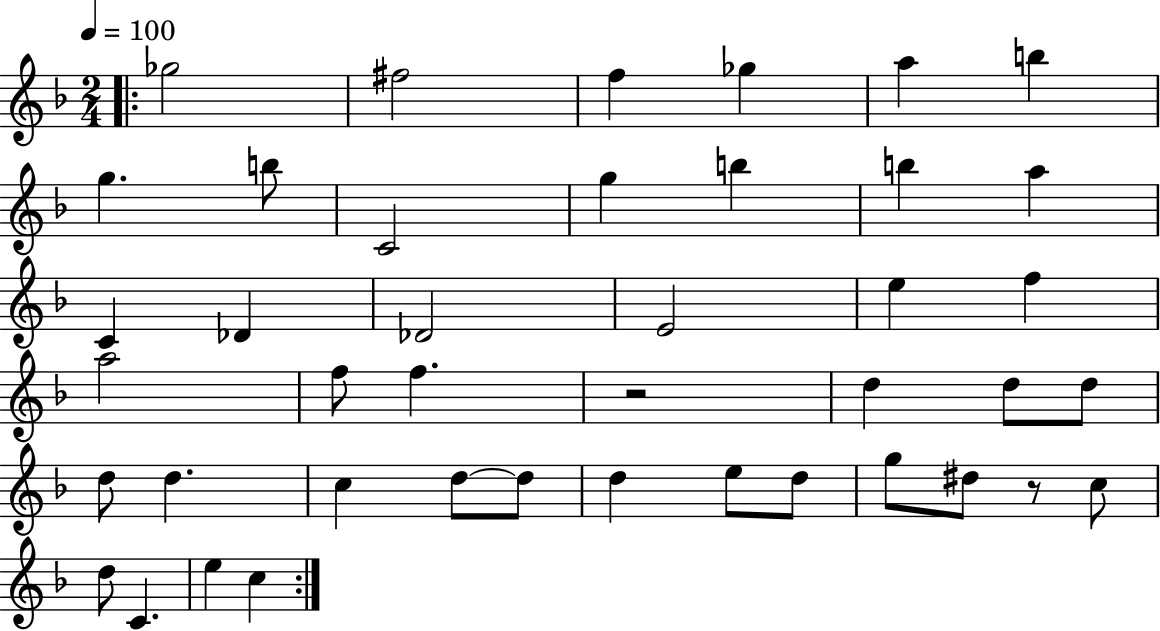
{
  \clef treble
  \numericTimeSignature
  \time 2/4
  \key f \major
  \tempo 4 = 100
  \repeat volta 2 { \bar ".|:" ges''2 | fis''2 | f''4 ges''4 | a''4 b''4 | \break g''4. b''8 | c'2 | g''4 b''4 | b''4 a''4 | \break c'4 des'4 | des'2 | e'2 | e''4 f''4 | \break a''2 | f''8 f''4. | r2 | d''4 d''8 d''8 | \break d''8 d''4. | c''4 d''8~ d''8 | d''4 e''8 d''8 | g''8 dis''8 r8 c''8 | \break d''8 c'4. | e''4 c''4 | }
}